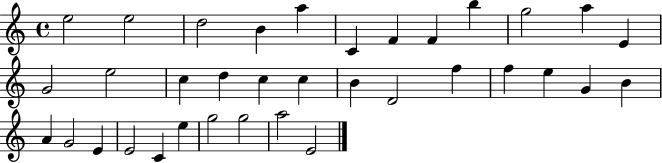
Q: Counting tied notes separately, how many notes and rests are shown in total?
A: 35